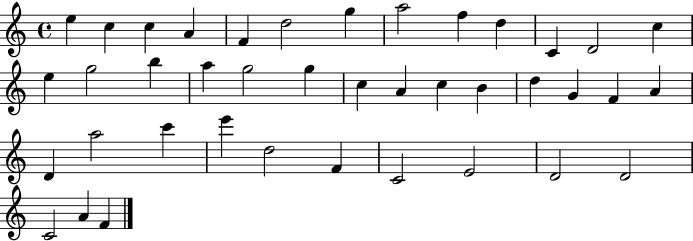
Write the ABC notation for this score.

X:1
T:
M:C
L:1/8
K:C
e2 c2 c2 A2 | F2 d4 g2 | a4 f2 d2 | C2 D4 c2 |
e2 g4 b2 | a2 g4 g2 | c2 A2 c2 B2 | d2 G2 F2 A2 |
D2 a4 c'2 | e'2 d4 F2 | C4 E4 | D4 D4 |
C4 A2 F2 |]